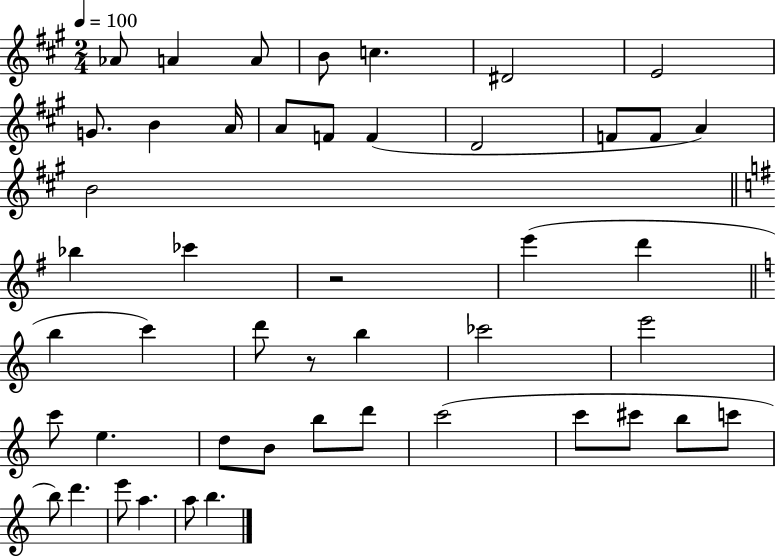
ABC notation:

X:1
T:
M:2/4
L:1/8
Q:1/4=100
K:A
_A =A2 =A | B =c3 | ^D4 | E4 |
=G3/2 B2 A/2 | A =F (=F2 | D4 | =F =F A2) |
B4 ||
K:G
_b2 _c'2 | z4 | (e'2 d'2 ||
K:C
b2 c'2) | d' z b2 | _c'4 | e'4 |
c' e3 | d B b d' | (c'4 | c' ^c' b =c' |
b) d'3 | e' a3 | a b3 |]